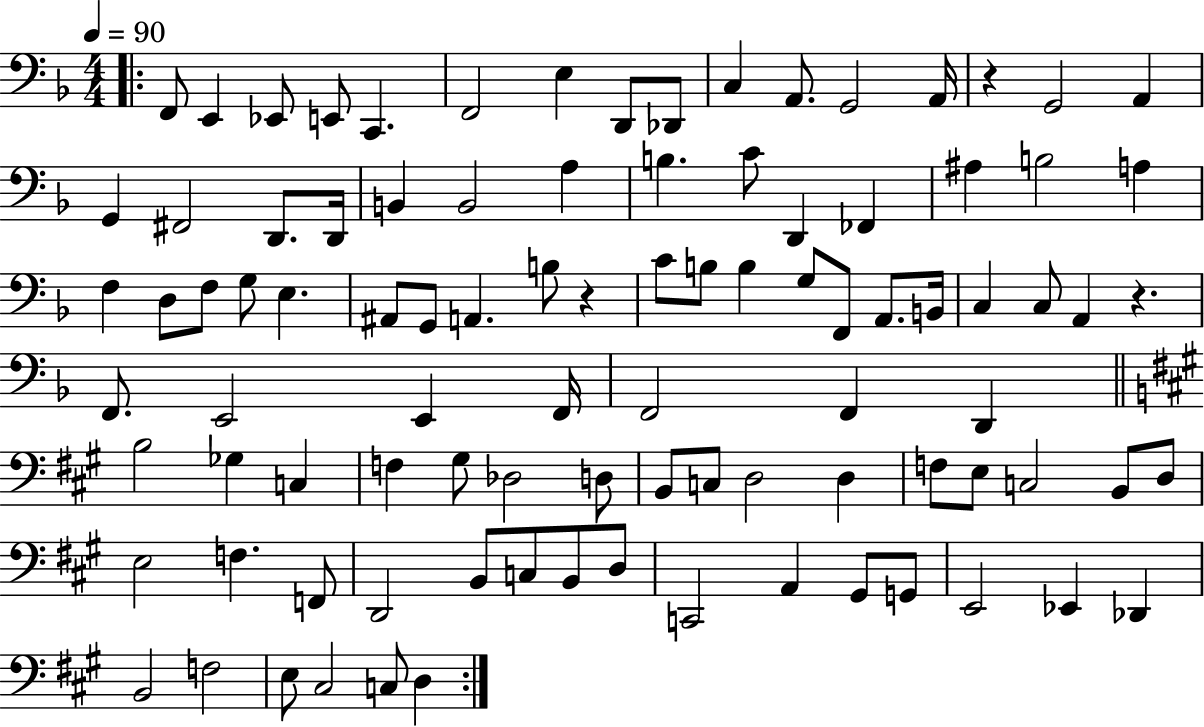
{
  \clef bass
  \numericTimeSignature
  \time 4/4
  \key f \major
  \tempo 4 = 90
  \repeat volta 2 { \bar ".|:" f,8 e,4 ees,8 e,8 c,4. | f,2 e4 d,8 des,8 | c4 a,8. g,2 a,16 | r4 g,2 a,4 | \break g,4 fis,2 d,8. d,16 | b,4 b,2 a4 | b4. c'8 d,4 fes,4 | ais4 b2 a4 | \break f4 d8 f8 g8 e4. | ais,8 g,8 a,4. b8 r4 | c'8 b8 b4 g8 f,8 a,8. b,16 | c4 c8 a,4 r4. | \break f,8. e,2 e,4 f,16 | f,2 f,4 d,4 | \bar "||" \break \key a \major b2 ges4 c4 | f4 gis8 des2 d8 | b,8 c8 d2 d4 | f8 e8 c2 b,8 d8 | \break e2 f4. f,8 | d,2 b,8 c8 b,8 d8 | c,2 a,4 gis,8 g,8 | e,2 ees,4 des,4 | \break b,2 f2 | e8 cis2 c8 d4 | }
}